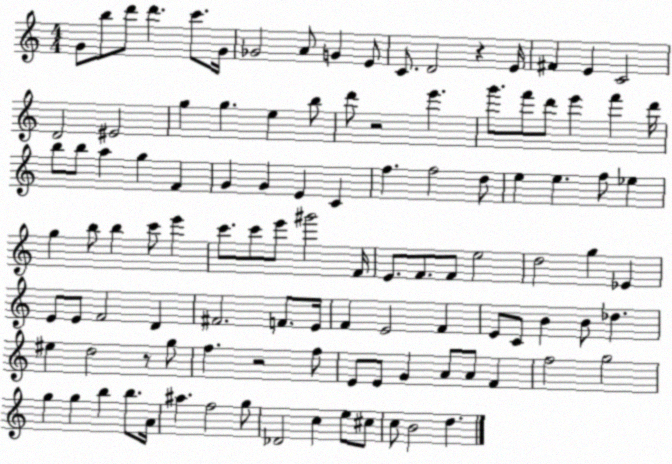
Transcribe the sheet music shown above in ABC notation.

X:1
T:
M:4/4
L:1/8
K:C
G b d' d'3 c'3/2 G/2 | _G4 A =G2 E | C3/2 D4 z2 E/2 | ^F2 E2 C4 |
D4 ^E4 | g2 g3 e2 b | d' z4 e'3 | g'3/2 f' d' e'2 f'2 d'/2 |
b b a2 g2 F2 | G2 G2 E2 C2 | f3 f4 d | e2 e3 f _e2 |
g2 b b2 c' e'2 | c'3/2 c' e' ^g'4 F/2 | E3/2 F3/2 F e4 | d4 g2 _E2 |
E E F4 D2 | ^F6 =F3/2 E/2 | F2 E4 F2 | E C B2 B _d3 |
^e2 d4 z g | f3 z4 f | E E G2 A A F2 | f4 g4 |
g2 g2 b2 b3/2 A/2 | ^a3 f4 g | _D4 c2 e ^c | c B4 d3 |]